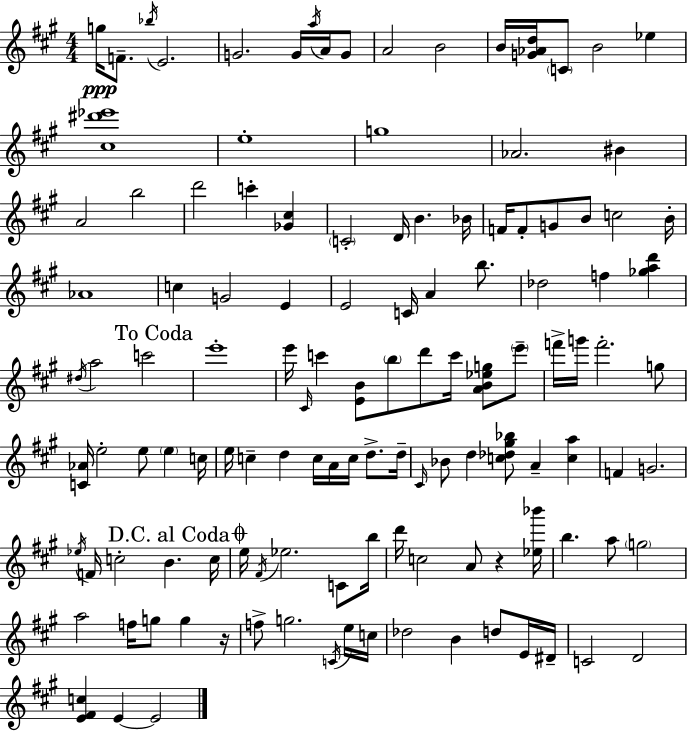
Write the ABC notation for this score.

X:1
T:
M:4/4
L:1/8
K:A
!ppp!=g/2 !tenuto!=F3/2 {/_b/2} E6 | =G6 =G/2 {/a/2} A/2 =G | A4 B4 | B/2 [=G_Ad]/2 =C B4 _e2 |
[c^d'_e']8 | .e8 | =g8 | _A6 ^B2 |
A4 b4 | d'4 .=c'2 [_G^c]2 | .=C4 D/2 B3 _B/2 | =F/2 .=F =G B =c4 .B/2 |
_A8 | =c2 =G4 E2 | E4 =C/2 A2 b3/2 | _d4 =f2 [_ga=d']2 |
{/^d/2} a4 =c'4 "^To Coda"| .e'8 | e'/2 {C/2} =c'2 [EB] b d' =c'/2 [AB_e=g] !tenuto!=e' | !accent!=f'/2 =g'/2 .=f'6 =g |
[=C_A]/2 .e4 e e2 =c/2 | e/2 !tenuto!=c2 d2 =c/2 A/2 =c/2 !accent!d3/2 !tenuto!d/2 | {C/2} _B d2 [=c_dg_b] !tenuto!A2 [=ca]2 | =F2 =G6 |
{/_e/2} =F/2 .=c4 B3 =c/2 "^D.C. al Coda"| !coda!e/2 {/F/2} _e6 =C b/2 | d'/2 =c4 A z2 [_e_b']/2 | b3 a =g4 |
a4 =f/2 =g =g2 z/2 | !accent!=f =g6 {/=C/2} e/2 =c/2 | _d4 B2 =d E/2 !tenuto!^D/2 | =C4 D4 |
[EF=c]2 E2- E4 |]